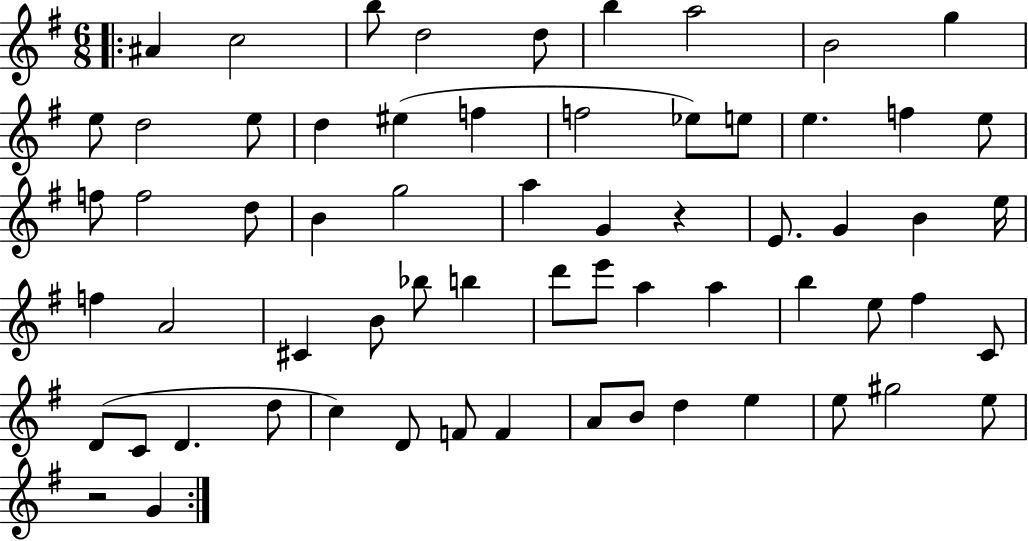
{
  \clef treble
  \numericTimeSignature
  \time 6/8
  \key g \major
  \repeat volta 2 { \bar ".|:" ais'4 c''2 | b''8 d''2 d''8 | b''4 a''2 | b'2 g''4 | \break e''8 d''2 e''8 | d''4 eis''4( f''4 | f''2 ees''8) e''8 | e''4. f''4 e''8 | \break f''8 f''2 d''8 | b'4 g''2 | a''4 g'4 r4 | e'8. g'4 b'4 e''16 | \break f''4 a'2 | cis'4 b'8 bes''8 b''4 | d'''8 e'''8 a''4 a''4 | b''4 e''8 fis''4 c'8 | \break d'8( c'8 d'4. d''8 | c''4) d'8 f'8 f'4 | a'8 b'8 d''4 e''4 | e''8 gis''2 e''8 | \break r2 g'4 | }
}